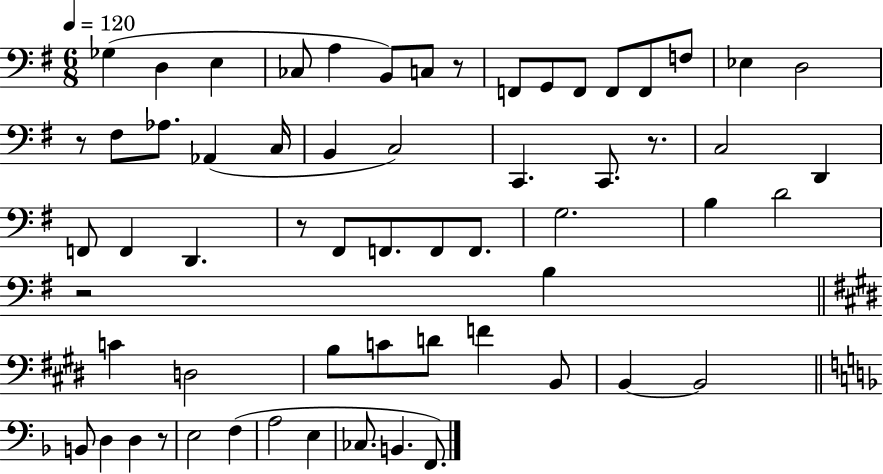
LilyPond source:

{
  \clef bass
  \numericTimeSignature
  \time 6/8
  \key g \major
  \tempo 4 = 120
  ges4( d4 e4 | ces8 a4 b,8) c8 r8 | f,8 g,8 f,8 f,8 f,8 f8 | ees4 d2 | \break r8 fis8 aes8. aes,4( c16 | b,4 c2) | c,4. c,8. r8. | c2 d,4 | \break f,8 f,4 d,4. | r8 fis,8 f,8. f,8 f,8. | g2. | b4 d'2 | \break r2 b4 | \bar "||" \break \key e \major c'4 d2 | b8 c'8 d'8 f'4 b,8 | b,4~ b,2 | \bar "||" \break \key f \major b,8 d4 d4 r8 | e2 f4( | a2 e4 | ces8. b,4. f,8.) | \break \bar "|."
}